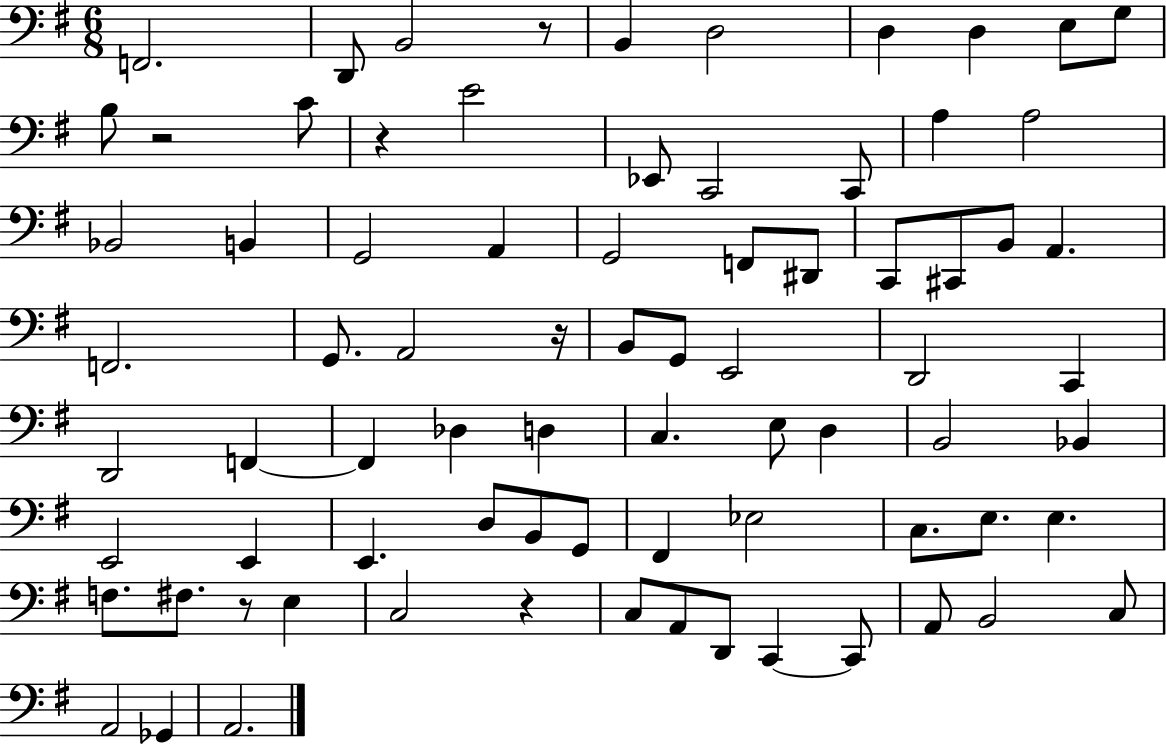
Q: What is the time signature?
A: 6/8